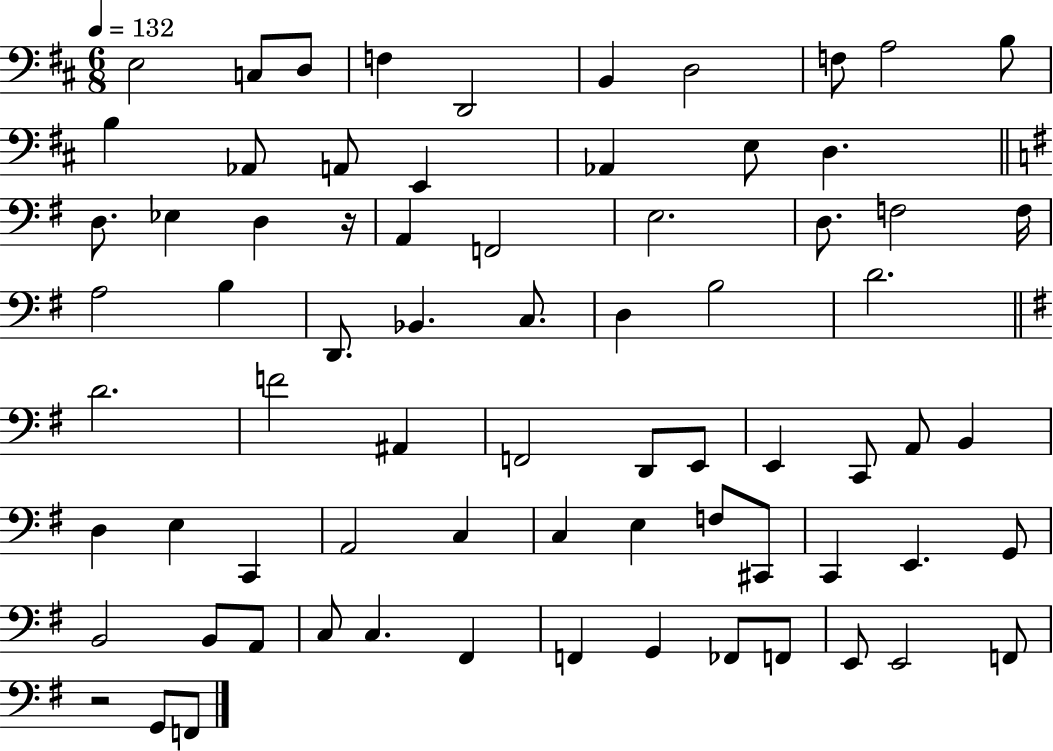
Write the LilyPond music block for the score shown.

{
  \clef bass
  \numericTimeSignature
  \time 6/8
  \key d \major
  \tempo 4 = 132
  e2 c8 d8 | f4 d,2 | b,4 d2 | f8 a2 b8 | \break b4 aes,8 a,8 e,4 | aes,4 e8 d4. | \bar "||" \break \key e \minor d8. ees4 d4 r16 | a,4 f,2 | e2. | d8. f2 f16 | \break a2 b4 | d,8. bes,4. c8. | d4 b2 | d'2. | \break \bar "||" \break \key g \major d'2. | f'2 ais,4 | f,2 d,8 e,8 | e,4 c,8 a,8 b,4 | \break d4 e4 c,4 | a,2 c4 | c4 e4 f8 cis,8 | c,4 e,4. g,8 | \break b,2 b,8 a,8 | c8 c4. fis,4 | f,4 g,4 fes,8 f,8 | e,8 e,2 f,8 | \break r2 g,8 f,8 | \bar "|."
}